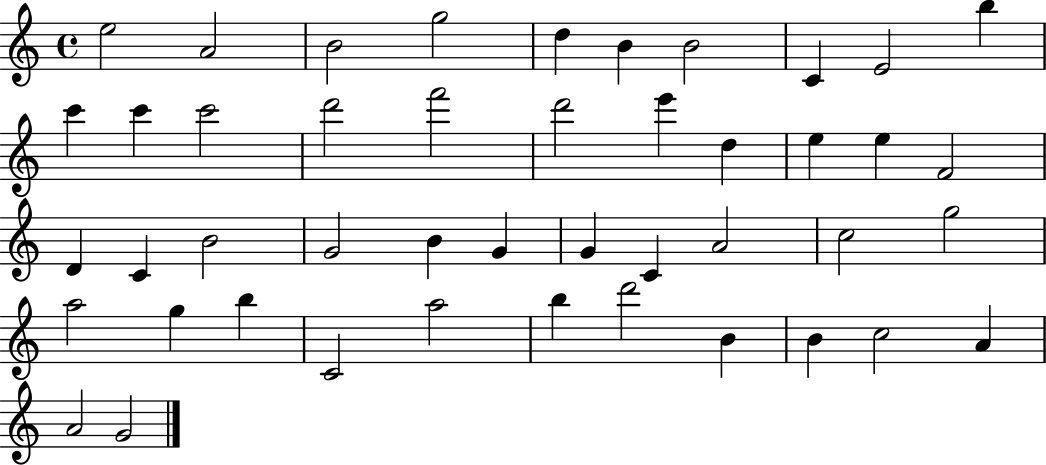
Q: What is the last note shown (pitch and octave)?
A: G4